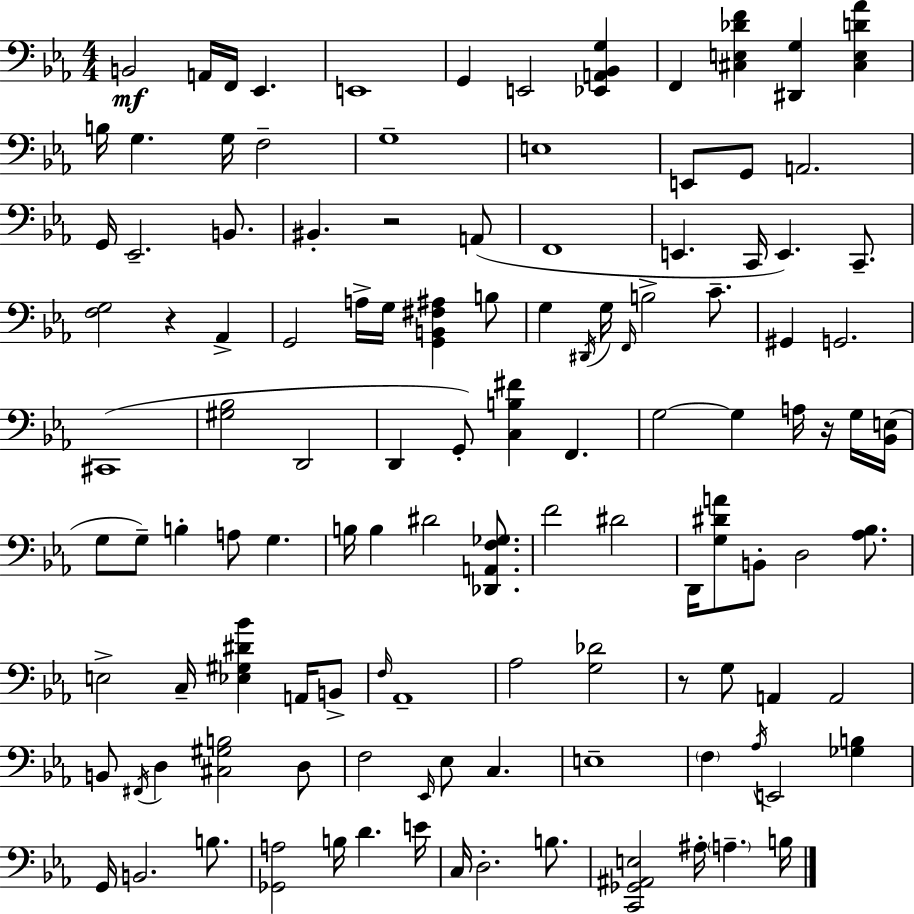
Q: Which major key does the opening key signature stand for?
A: Eb major